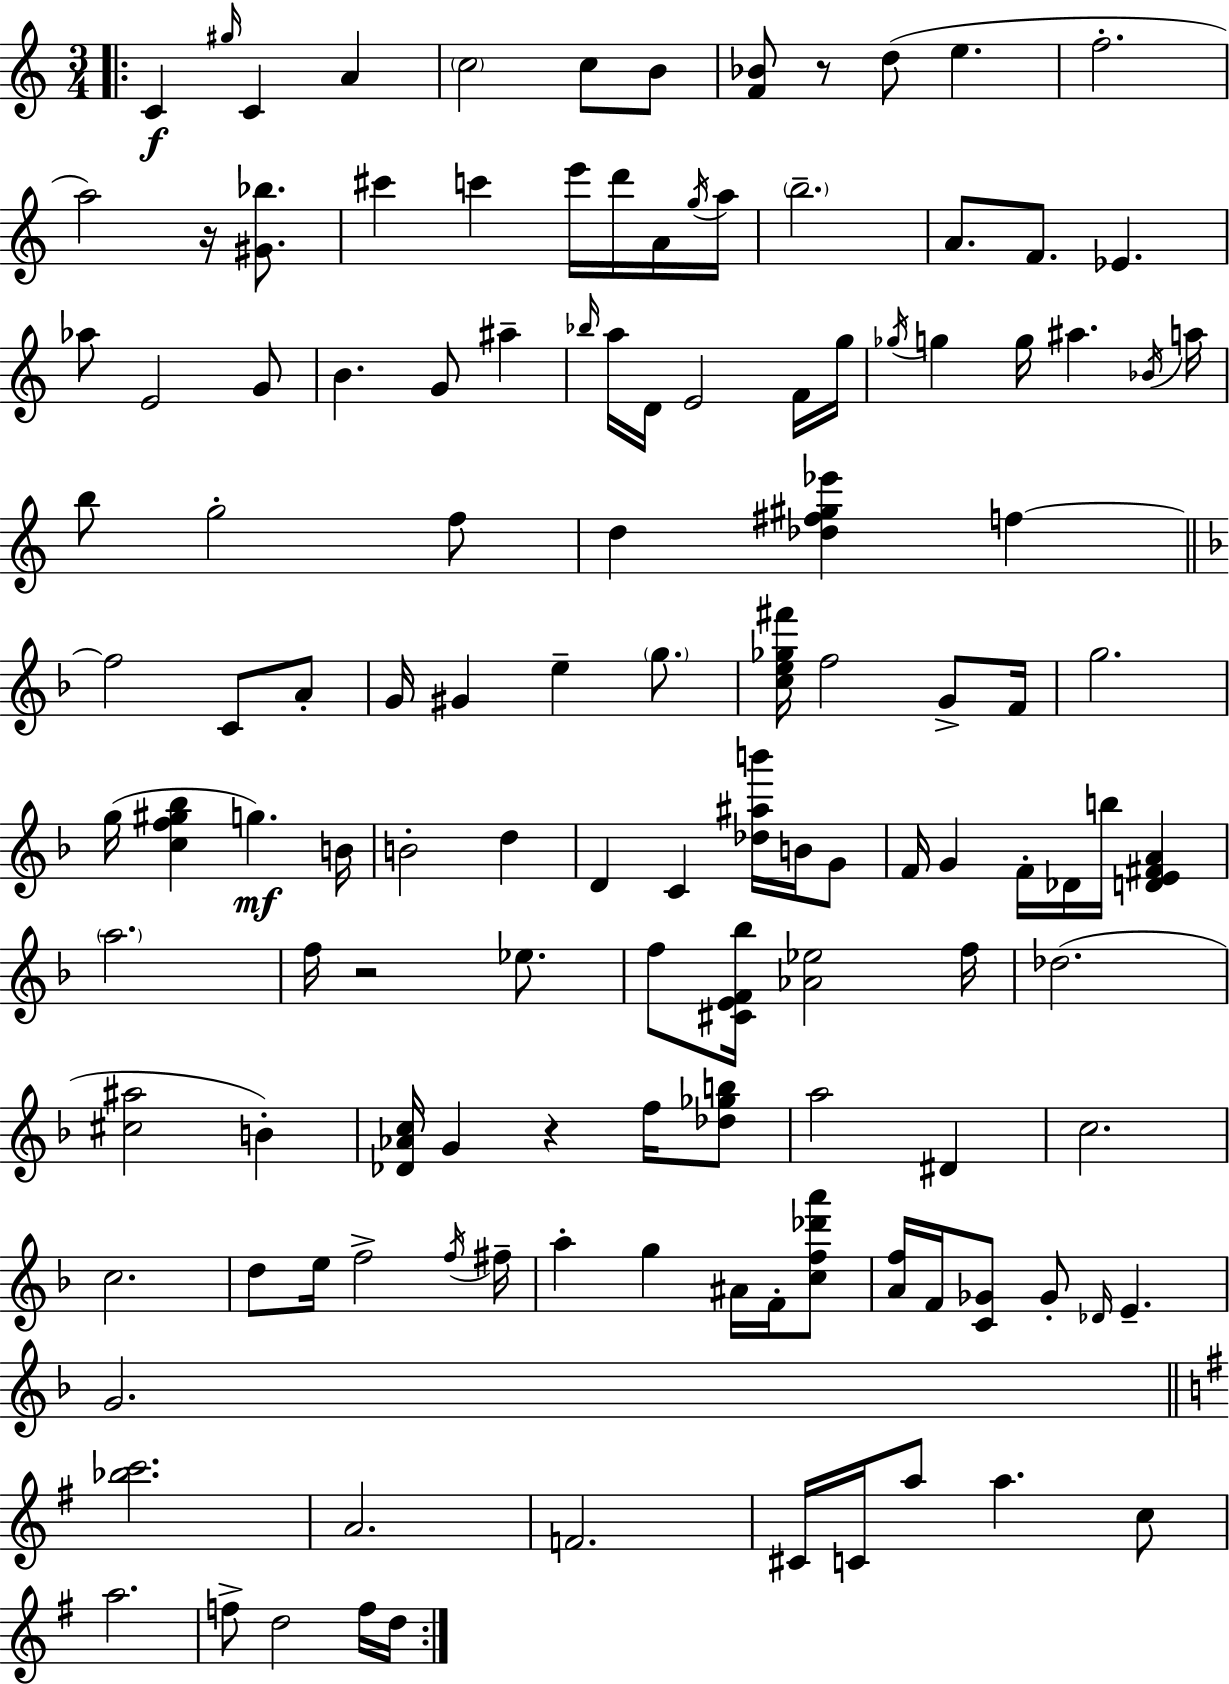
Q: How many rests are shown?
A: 4